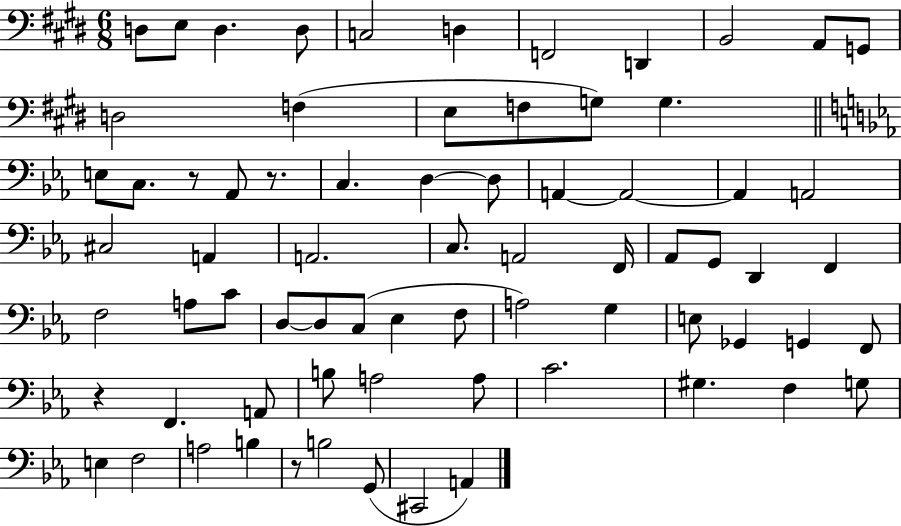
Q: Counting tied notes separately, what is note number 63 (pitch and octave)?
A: A3